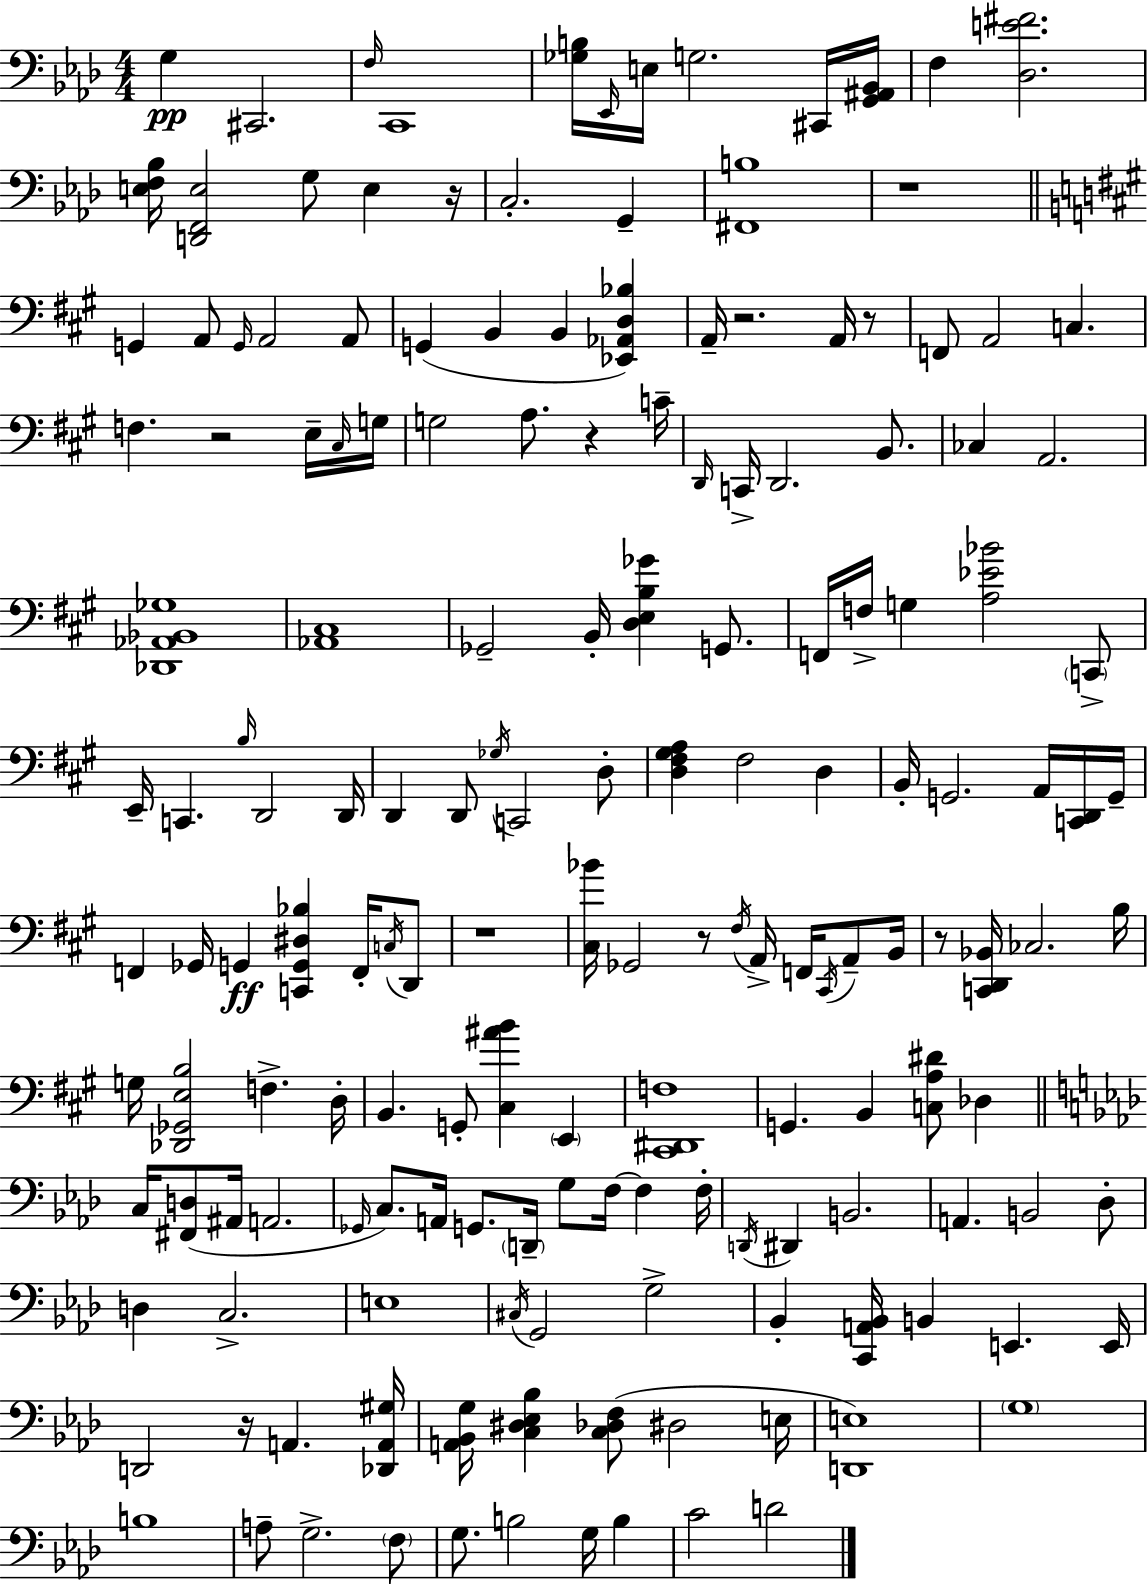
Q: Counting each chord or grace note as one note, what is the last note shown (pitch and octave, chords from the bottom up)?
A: D4